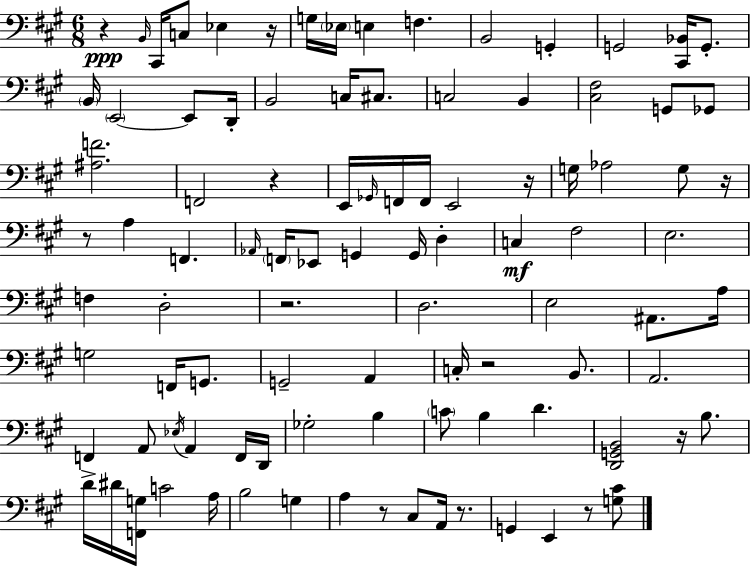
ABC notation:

X:1
T:
M:6/8
L:1/8
K:A clef=bass
!ppp!z2 {B,,/2} C,,/2 =C, _E,2 z/2 | =G,/2 _E,/2 =E,2 =F,3 | B,,4 .=G,,2 | =G,,4 [C,,_B,,]/2 .=G,,3/2 |
B,,/2 E,,4- E,, .D,,/2 | B,,4 =C,/2 ^C,3/2 | =C,4 B,,2 | [C,F,]4 =G,, _G,, |
[^A,=F]6 | =F,,4 z2 | E,,/2 {_G,,/2} =F,,/2 =F,,/2 E,,4 z/2 | =G,/2 _A,4 =G, z/2 |
z A,2 =F,,3 | {_A,,/2} =F,,/2 _E,, =G,,2 =G,,/2 .D,2 | !mf!=C,2 F,4 | E,6 |
=F,2 .D,4 | z6 | D,6 | E,4 ^A,,3/2 =A,/2 |
=G,4 =F,,/2 =G,,3/2 | !tenuto!=G,,4 A,,2 | .=C,/2 z4 B,,3/2 | A,,6 |
=F,,2 A,, {/_E,/2} A,,2 =F,,/2 D,,/2 | ._G,4 B,2 | =C B,2 D3 | [D,,=G,,B,,]4 z/2 B,3/2 |
!accent!D/2 ^D/2 [=F,,=G,]/2 =C4 A,/2 | B,4 =G,2 | A,2 z C, A,,/2 z3/2 | =G,,2 E,,2 z [=G,C] |]